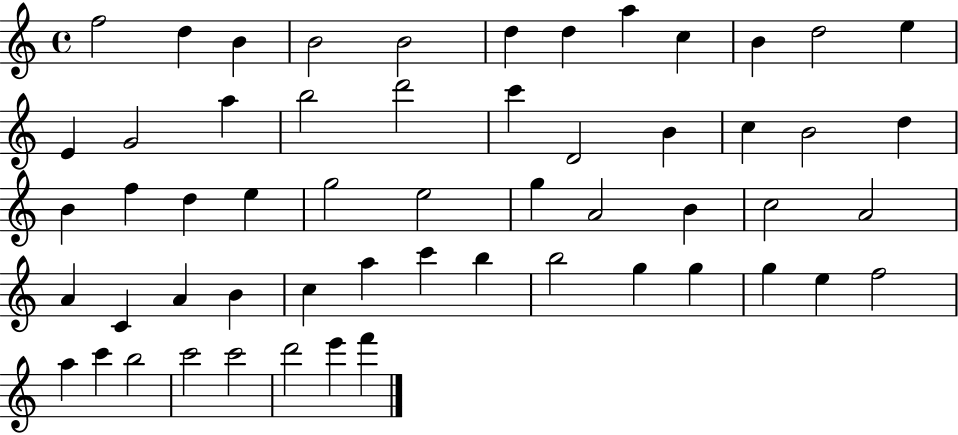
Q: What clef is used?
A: treble